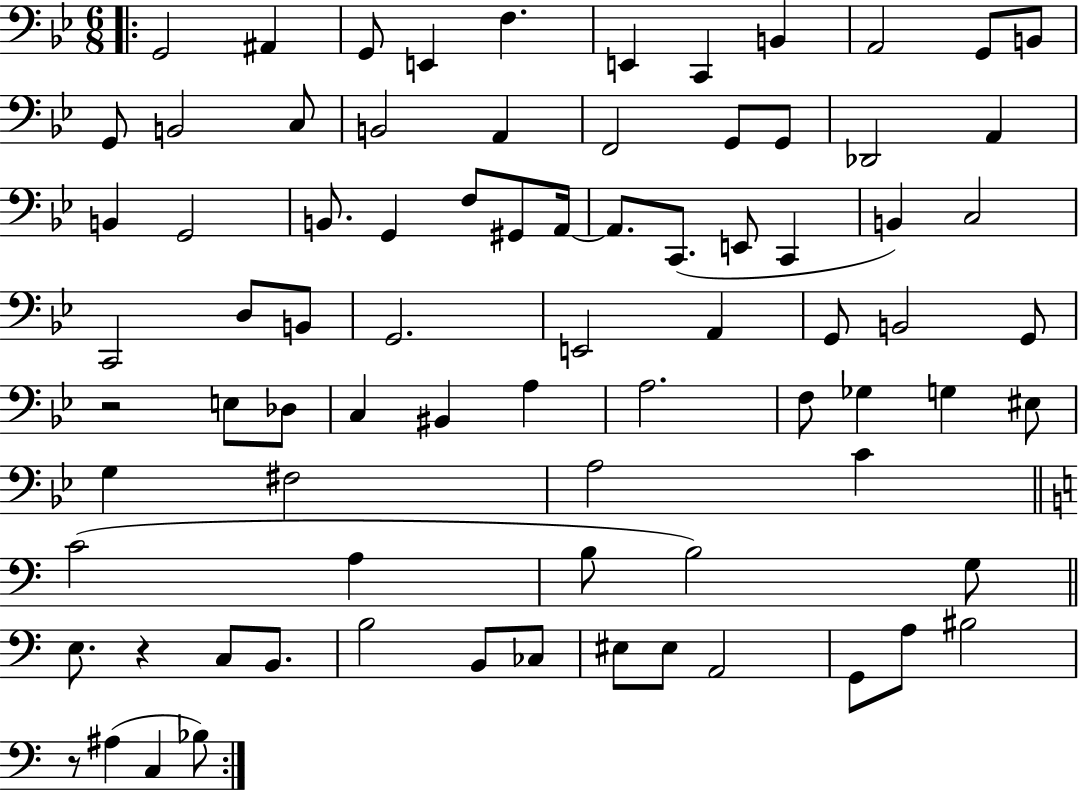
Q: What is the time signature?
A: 6/8